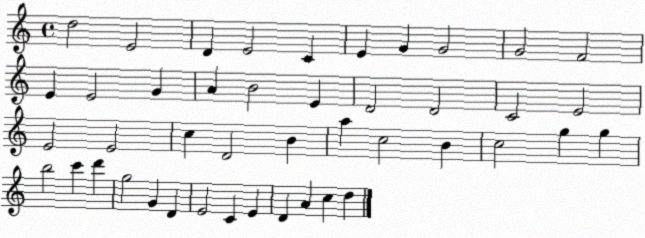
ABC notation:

X:1
T:
M:C
L:1/8
K:C
d4 E4 | D2 E4 C2 | E2 G2 G4 | G4 F4 |
E2 E4 G2 | A2 B4 E2 | D4 D4 | C4 E4 |
E4 E4 | c2 D4 B2 | a2 c4 B2 | c4 g2 g2 |
b4 c'2 d'2 | g4 G2 D2 | E4 C2 E2 | D2 A2 c2 d2 |]